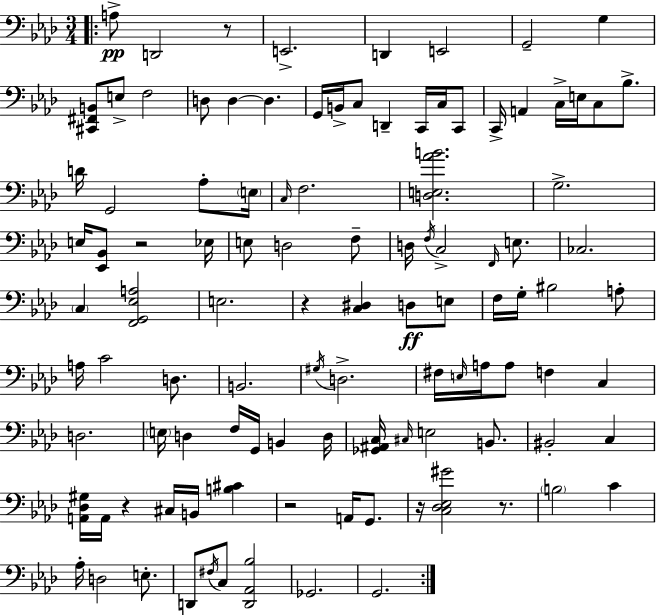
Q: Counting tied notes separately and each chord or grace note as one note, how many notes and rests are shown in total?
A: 107